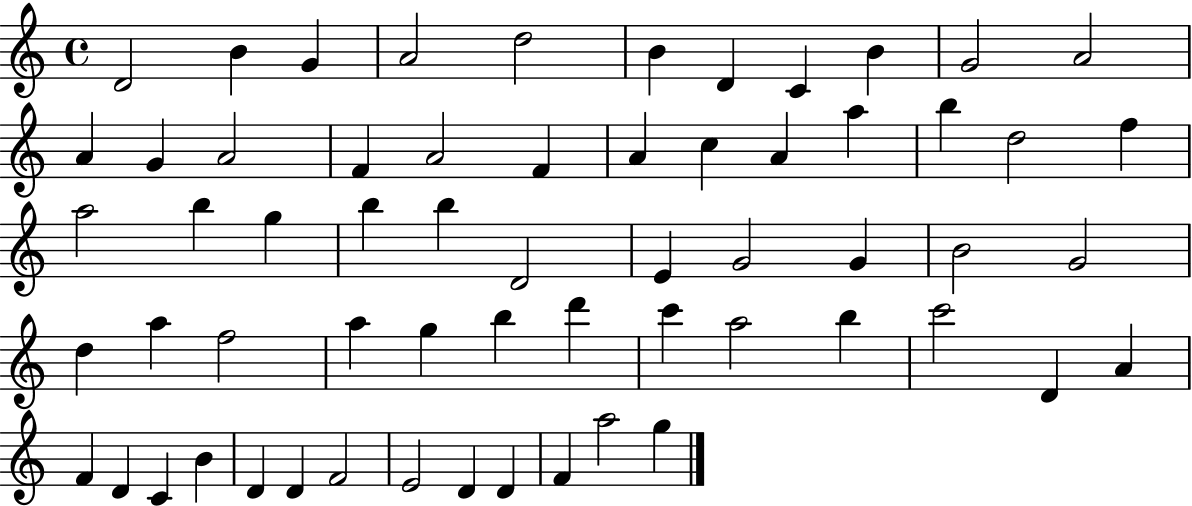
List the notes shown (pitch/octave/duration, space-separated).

D4/h B4/q G4/q A4/h D5/h B4/q D4/q C4/q B4/q G4/h A4/h A4/q G4/q A4/h F4/q A4/h F4/q A4/q C5/q A4/q A5/q B5/q D5/h F5/q A5/h B5/q G5/q B5/q B5/q D4/h E4/q G4/h G4/q B4/h G4/h D5/q A5/q F5/h A5/q G5/q B5/q D6/q C6/q A5/h B5/q C6/h D4/q A4/q F4/q D4/q C4/q B4/q D4/q D4/q F4/h E4/h D4/q D4/q F4/q A5/h G5/q